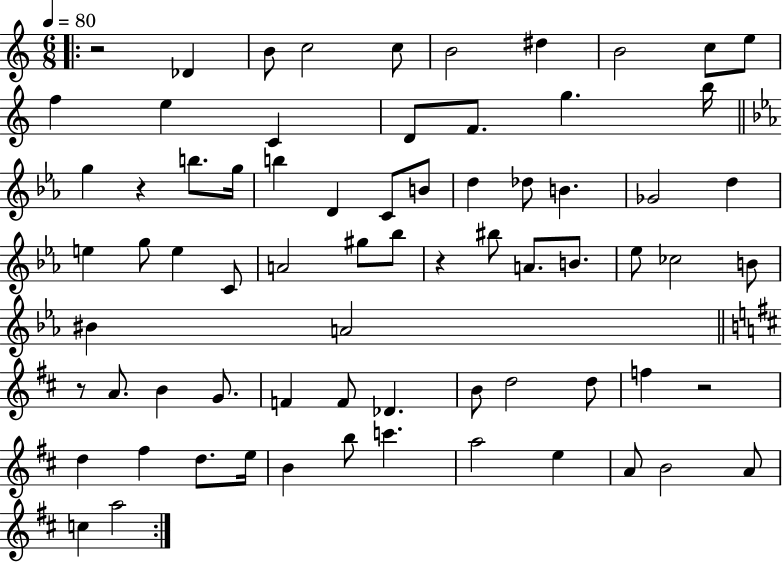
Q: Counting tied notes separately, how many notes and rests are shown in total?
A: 72